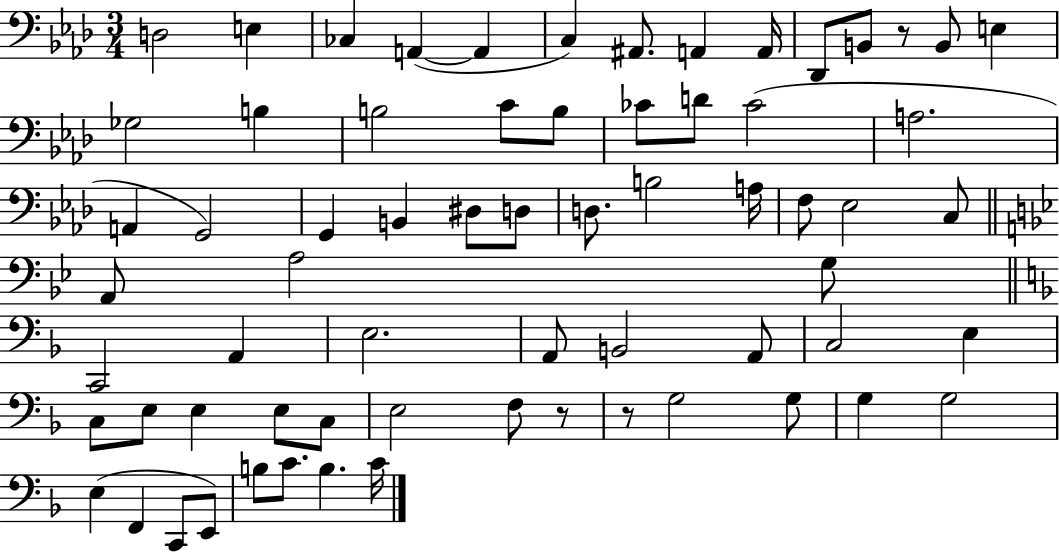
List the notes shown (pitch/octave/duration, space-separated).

D3/h E3/q Cb3/q A2/q A2/q C3/q A#2/e. A2/q A2/s Db2/e B2/e R/e B2/e E3/q Gb3/h B3/q B3/h C4/e B3/e Cb4/e D4/e Cb4/h A3/h. A2/q G2/h G2/q B2/q D#3/e D3/e D3/e. B3/h A3/s F3/e Eb3/h C3/e A2/e A3/h G3/e C2/h A2/q E3/h. A2/e B2/h A2/e C3/h E3/q C3/e E3/e E3/q E3/e C3/e E3/h F3/e R/e R/e G3/h G3/e G3/q G3/h E3/q F2/q C2/e E2/e B3/e C4/e. B3/q. C4/s